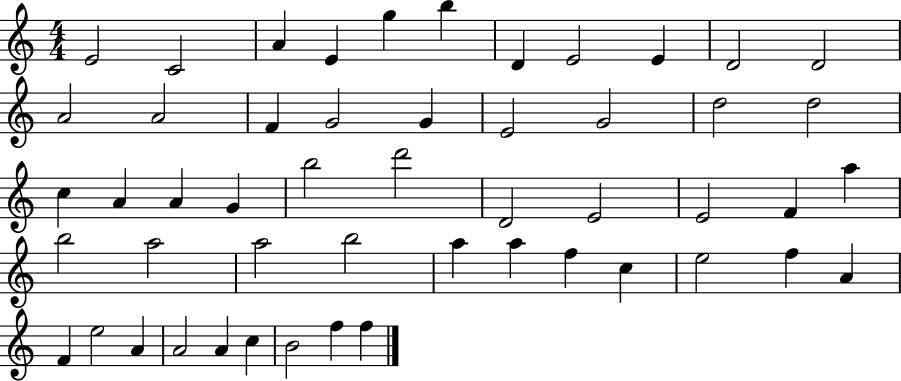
E4/h C4/h A4/q E4/q G5/q B5/q D4/q E4/h E4/q D4/h D4/h A4/h A4/h F4/q G4/h G4/q E4/h G4/h D5/h D5/h C5/q A4/q A4/q G4/q B5/h D6/h D4/h E4/h E4/h F4/q A5/q B5/h A5/h A5/h B5/h A5/q A5/q F5/q C5/q E5/h F5/q A4/q F4/q E5/h A4/q A4/h A4/q C5/q B4/h F5/q F5/q